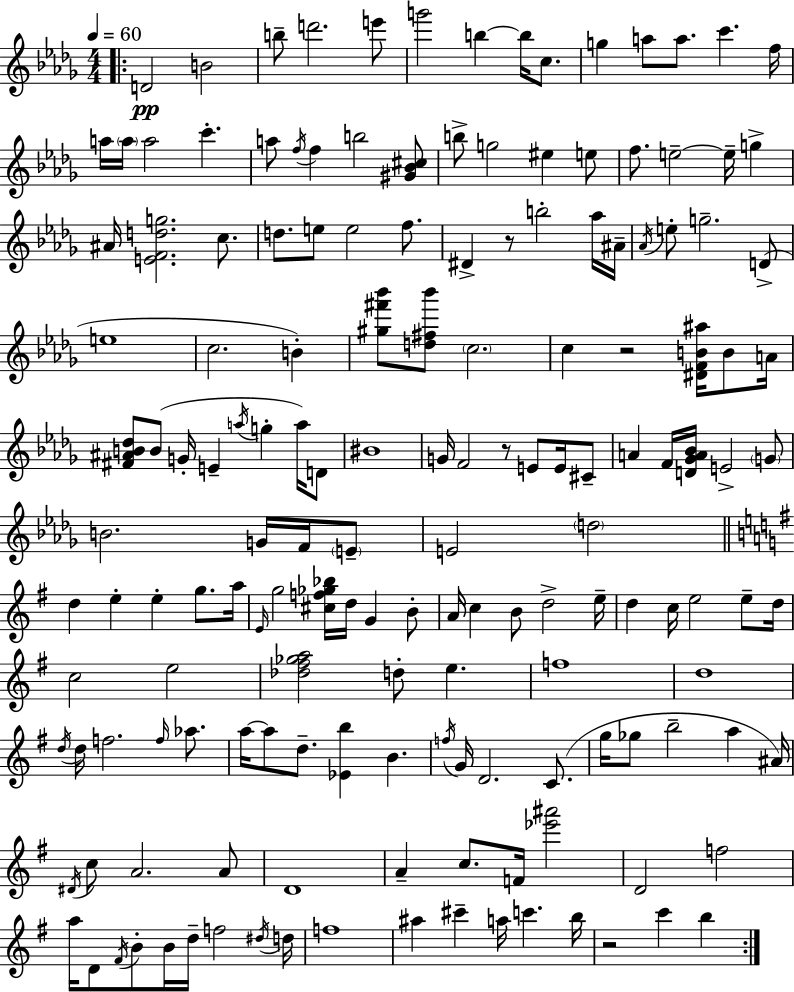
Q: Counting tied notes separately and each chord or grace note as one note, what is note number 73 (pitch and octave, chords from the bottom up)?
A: [D4,Gb4,A4,Bb4]